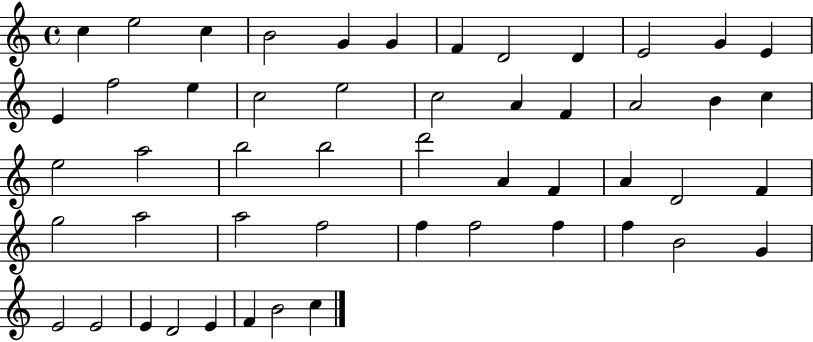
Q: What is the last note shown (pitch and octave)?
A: C5